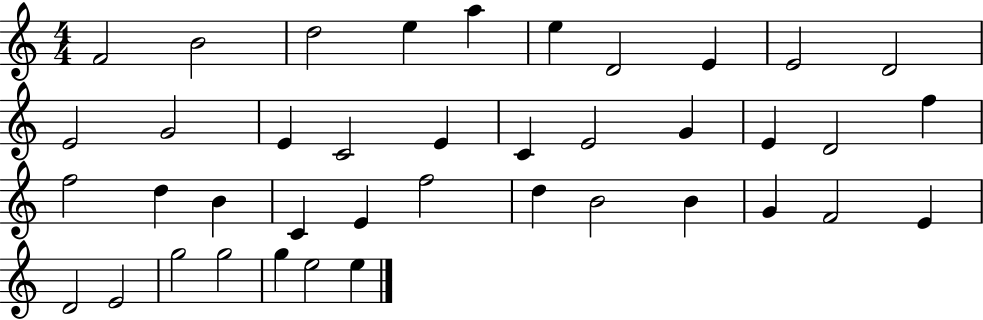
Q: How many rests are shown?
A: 0